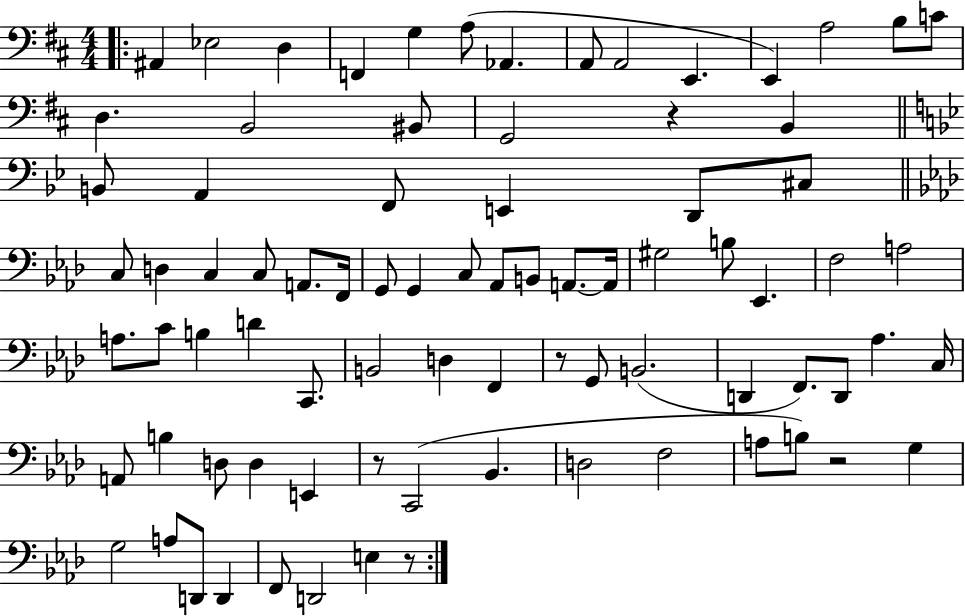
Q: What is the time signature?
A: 4/4